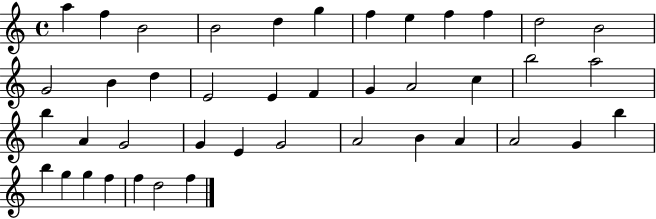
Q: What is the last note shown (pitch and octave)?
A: F5